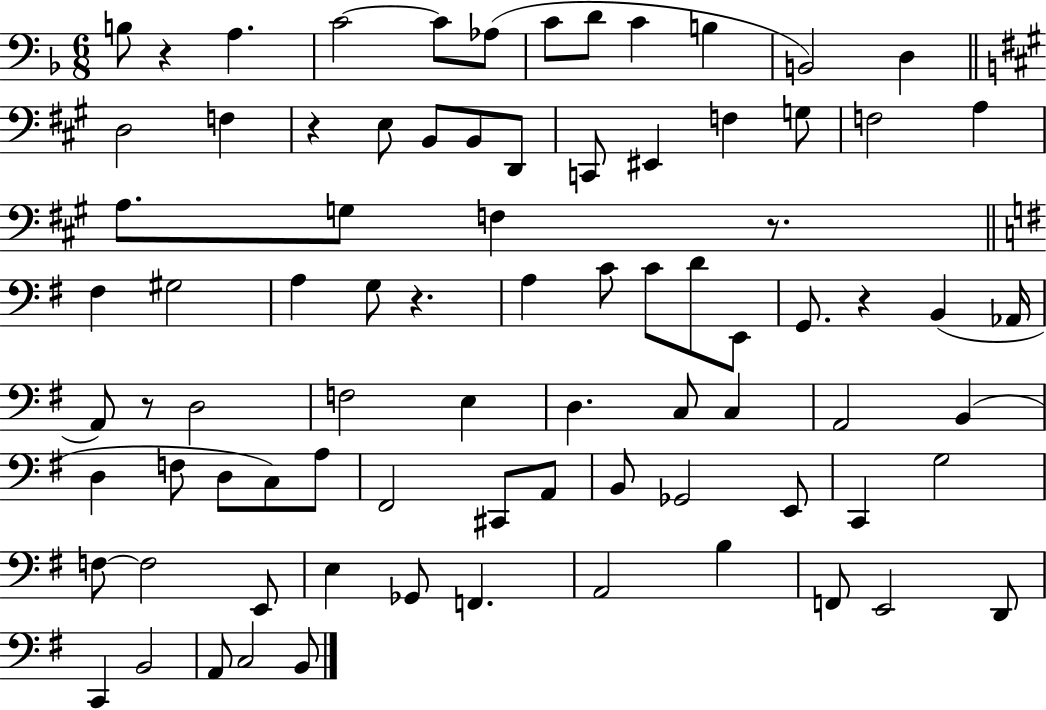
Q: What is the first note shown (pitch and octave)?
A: B3